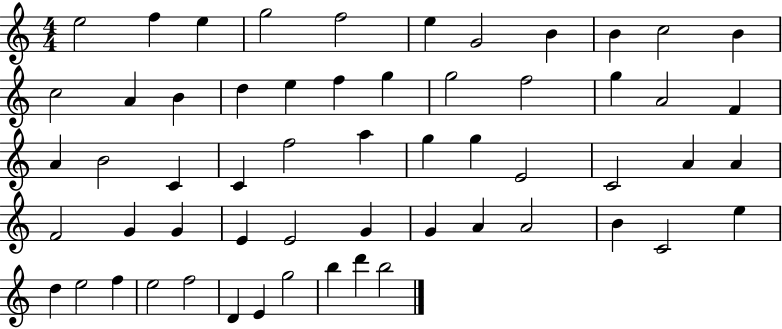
X:1
T:
M:4/4
L:1/8
K:C
e4 f2 e2 | g4 f4 | e2 G4 B2 | B2 c4 B2 |
c4 A2 B2 | d2 e2 f2 g2 | g4 f4 | g2 A4 F2 |
A2 B4 C2 | C2 f4 a2 | g2 g2 E4 | C4 A2 A2 |
F4 G2 G2 | E2 E4 G2 | G2 A2 A4 | B2 C4 e2 |
d2 e4 f2 | e4 f4 | D2 E2 g4 | b2 d'2 b4 |]